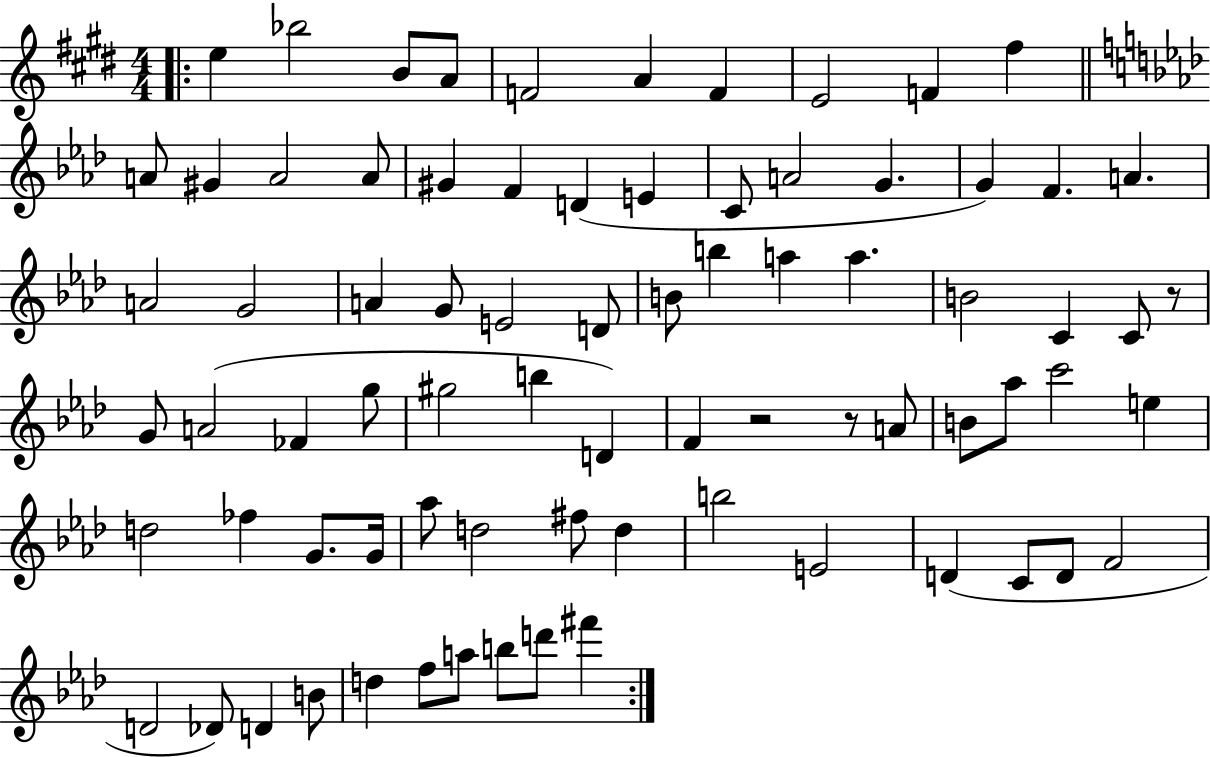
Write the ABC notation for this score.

X:1
T:
M:4/4
L:1/8
K:E
|: e2 _b4 =B A | =F4 A2 =F2 | E4 =F2 ^f2 ||
K:Ab
=A ^G2 =A4 =A | ^G2 F2 (=D2 =E2 | C =A4 G3 | G2) F3 =A3 |
=A4 G4 | =A2 G =E4 =D | =B =b2 =a2 =a3 | =B4 C2 C z |
G (=A4 _F2 g | ^g4 =b2 =D2) | F2 z4 z =A | =B a c'4 =e2 |
=d4 _f2 G3/2 G/2 | a =d4 ^f =d2 | =b4 =E4 | (=D2 C =D F4 |
=D4 _D) =D2 =B | =d2 f =a =b =d' ^f'2 :|